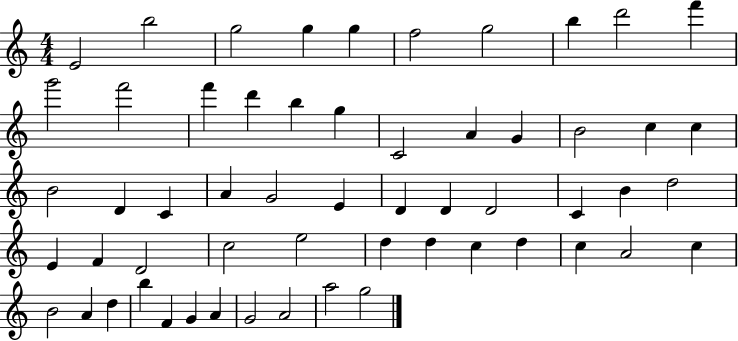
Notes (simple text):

E4/h B5/h G5/h G5/q G5/q F5/h G5/h B5/q D6/h F6/q G6/h F6/h F6/q D6/q B5/q G5/q C4/h A4/q G4/q B4/h C5/q C5/q B4/h D4/q C4/q A4/q G4/h E4/q D4/q D4/q D4/h C4/q B4/q D5/h E4/q F4/q D4/h C5/h E5/h D5/q D5/q C5/q D5/q C5/q A4/h C5/q B4/h A4/q D5/q B5/q F4/q G4/q A4/q G4/h A4/h A5/h G5/h